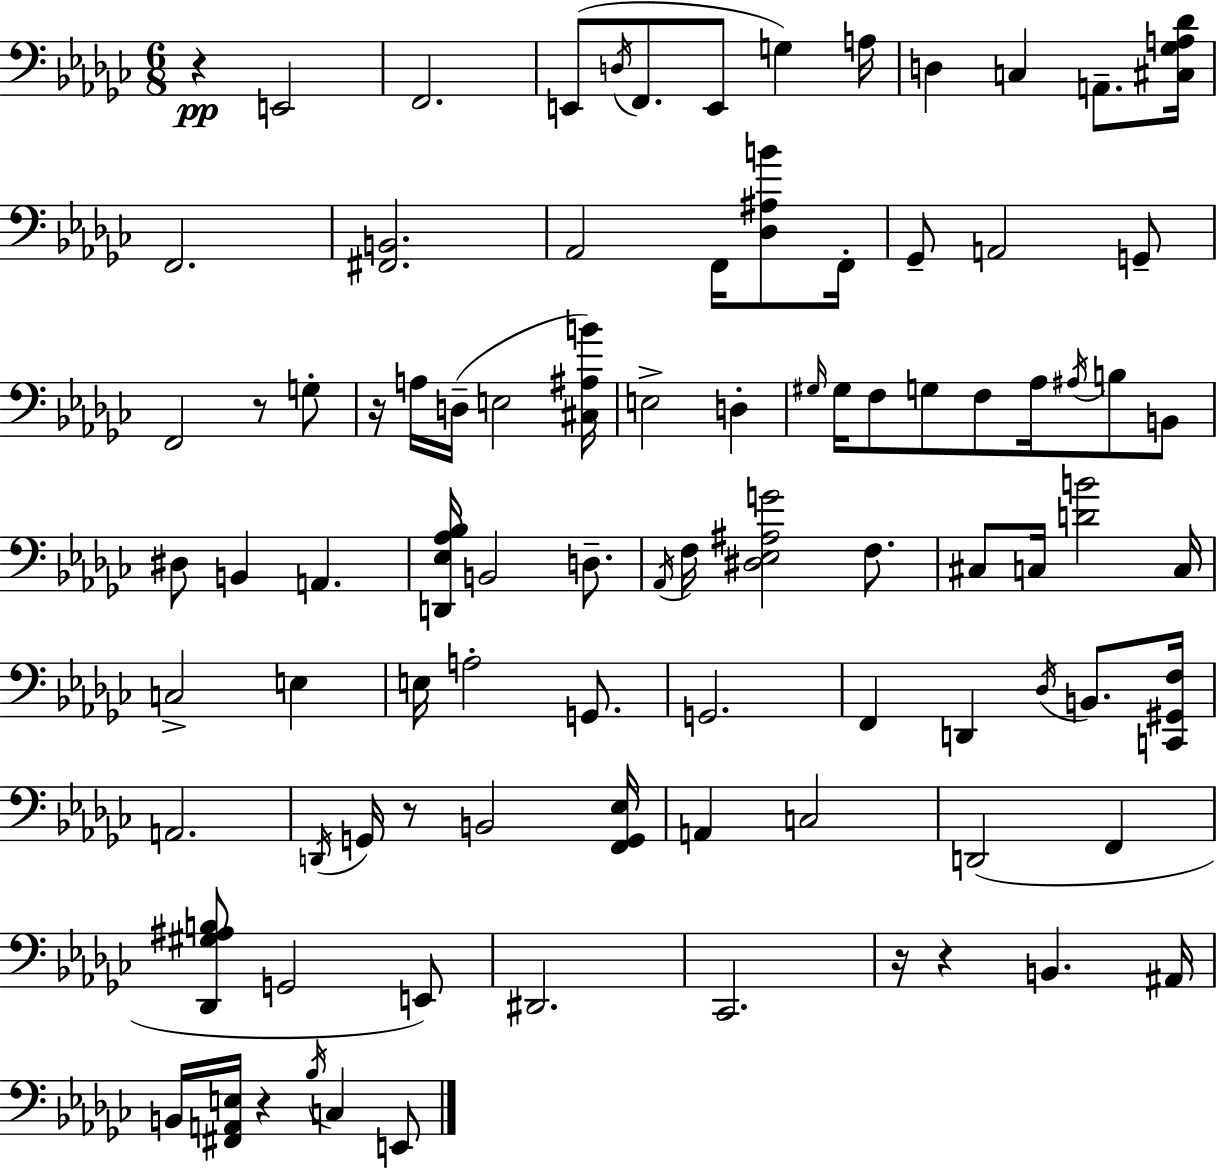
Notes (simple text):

R/q E2/h F2/h. E2/e {D3/s} F2/e. E2/e G3/q A3/s D3/q C3/q A2/e. [C#3,Gb3,A3,Db4]/s F2/h. [F#2,B2]/h. Ab2/h F2/s [Db3,A#3,B4]/e F2/s Gb2/e A2/h G2/e F2/h R/e G3/e R/s A3/s D3/s E3/h [C#3,A#3,B4]/s E3/h D3/q {G#3/s} G#3/s F3/e G3/e F3/e Ab3/s {A#3/s} B3/e B2/e D#3/e B2/q A2/q. [D2,Eb3,Ab3,Bb3]/s B2/h D3/e. {Ab2/s} F3/s [D#3,Eb3,A#3,G4]/h F3/e. C#3/e C3/s [D4,B4]/h C3/s C3/h E3/q E3/s A3/h G2/e. G2/h. F2/q D2/q {Db3/s} B2/e. [C2,G#2,F3]/s A2/h. {D2/s} G2/s R/e B2/h [F2,G2,Eb3]/s A2/q C3/h D2/h F2/q [Db2,G#3,A#3,B3]/e G2/h E2/e D#2/h. Cb2/h. R/s R/q B2/q. A#2/s B2/s [F#2,A2,E3]/s R/q {Bb3/s} C3/q E2/e